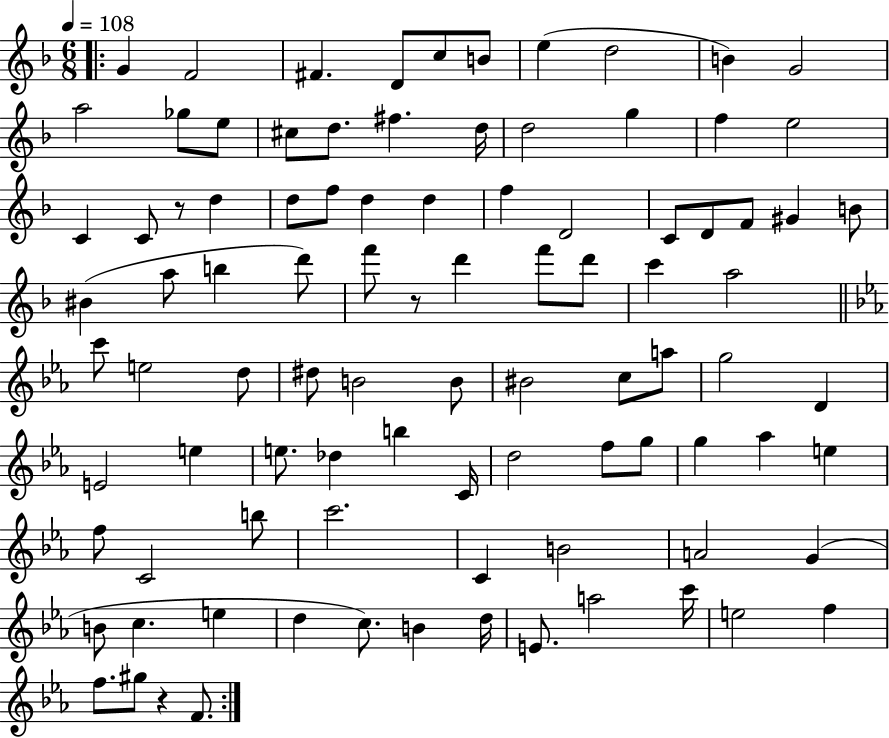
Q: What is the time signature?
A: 6/8